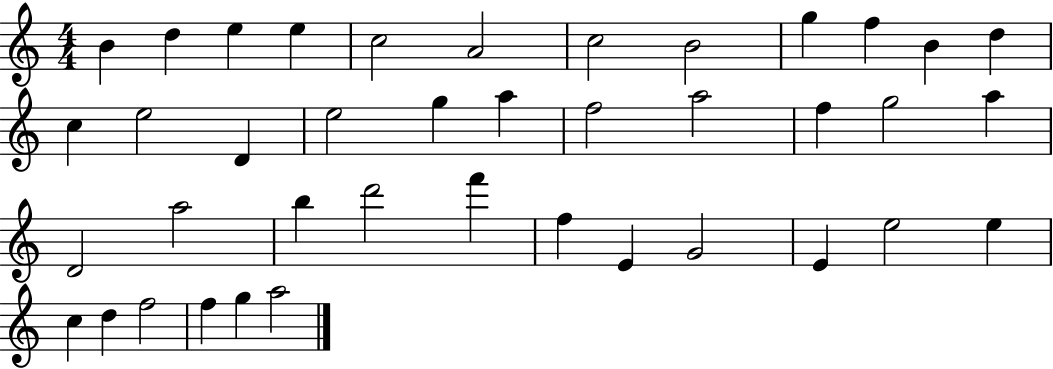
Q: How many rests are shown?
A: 0